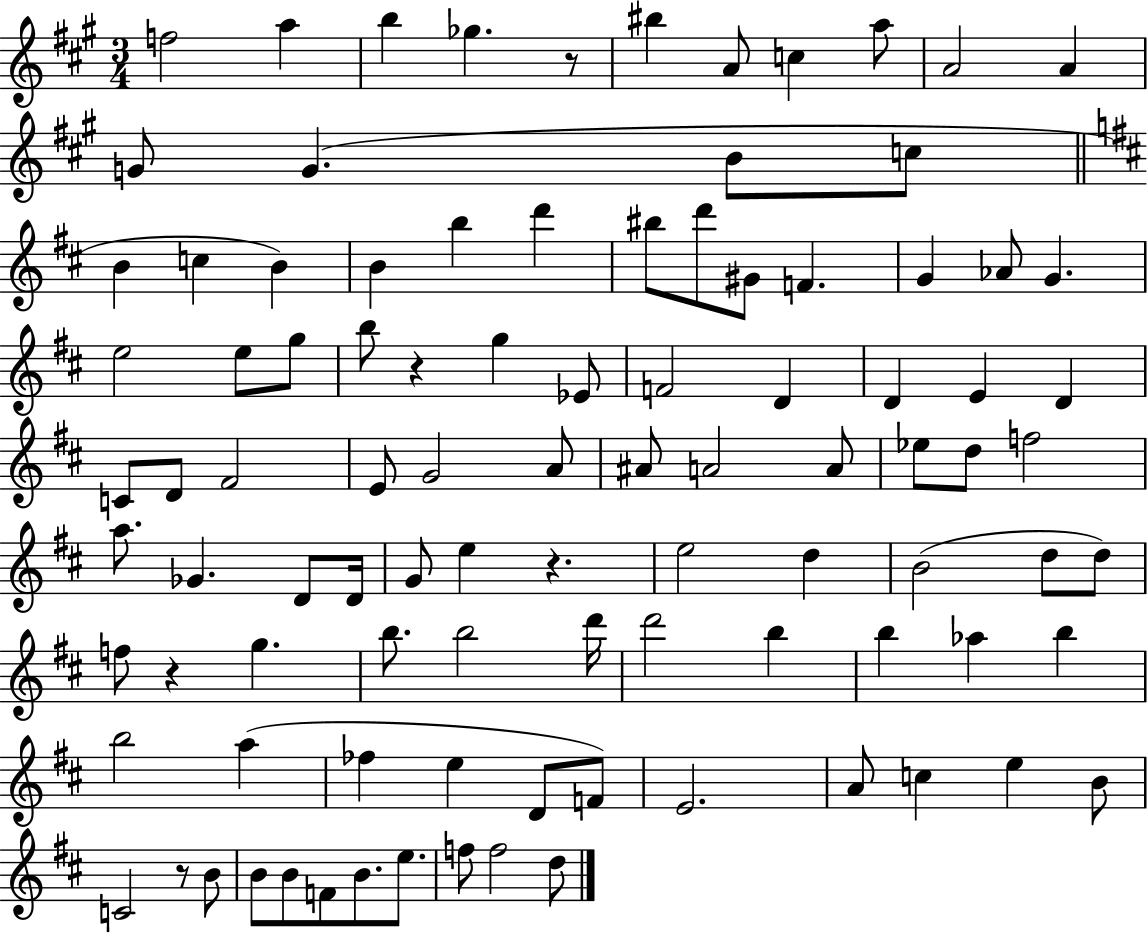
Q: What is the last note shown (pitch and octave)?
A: D5